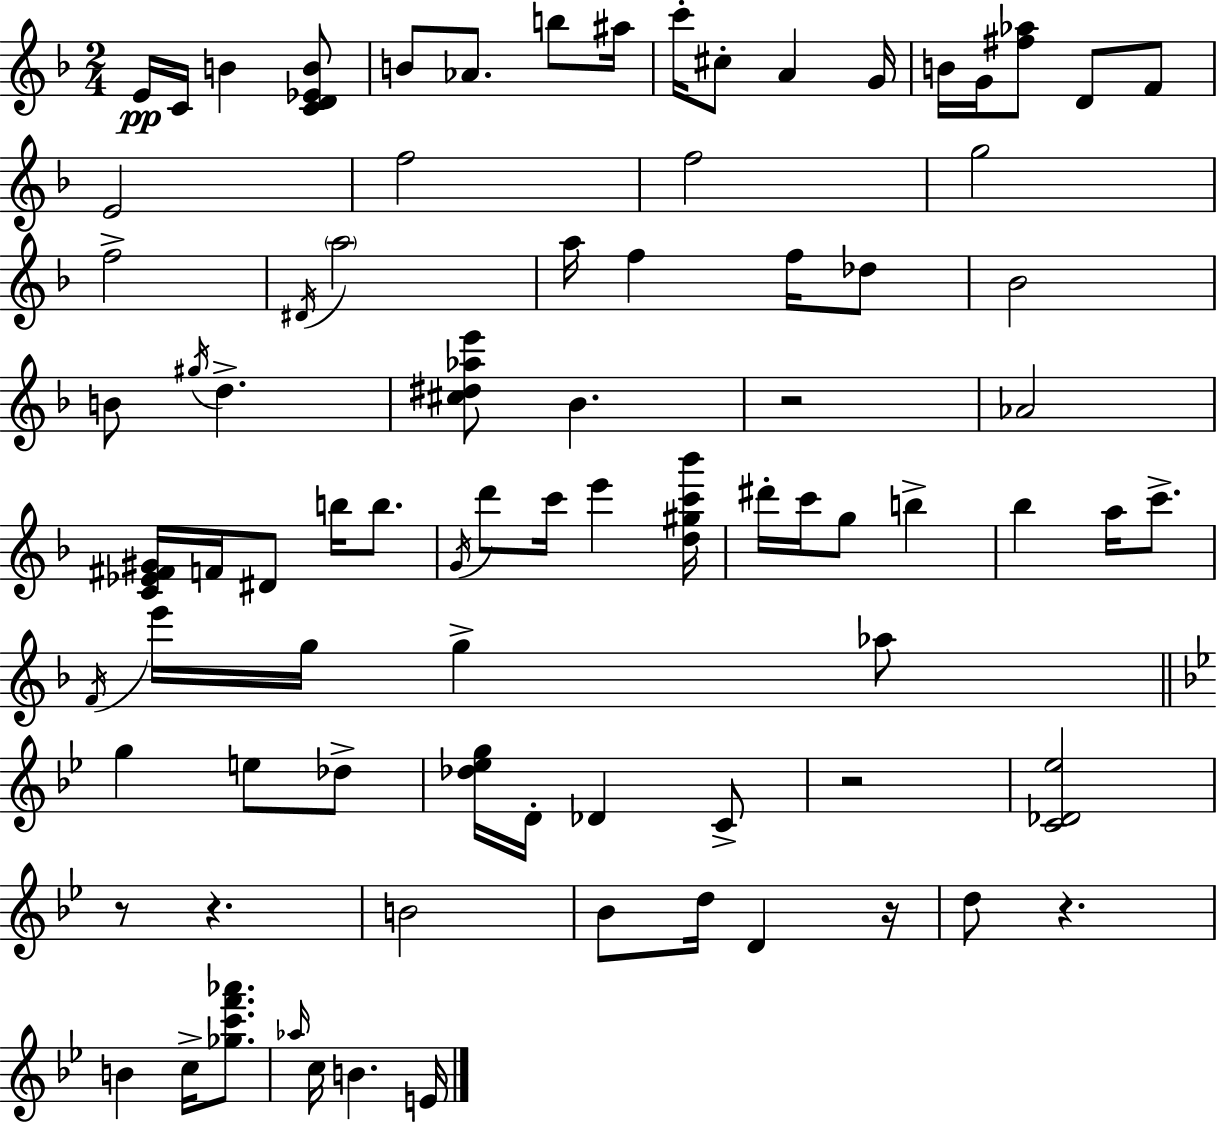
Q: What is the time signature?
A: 2/4